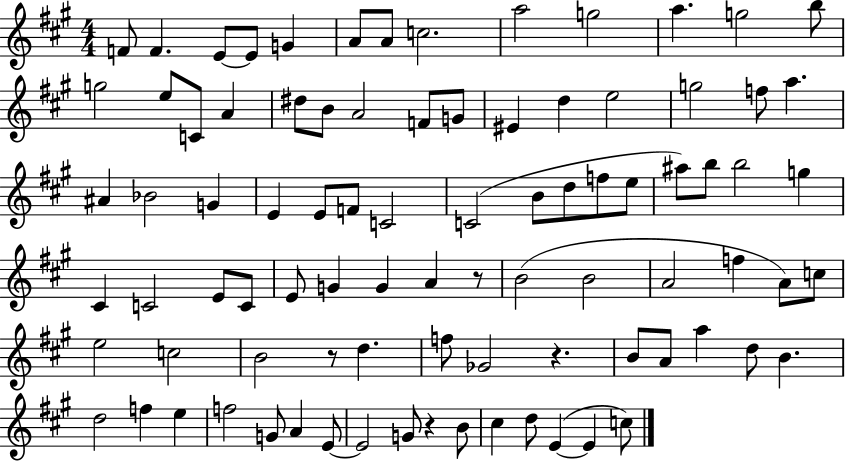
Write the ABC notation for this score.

X:1
T:
M:4/4
L:1/8
K:A
=F =F3 E- E =G2 | A A =c6 | a4 =g4 | a3 =g4 b |
=g4 e =C A2 | ^d B A4 =F =G | ^E2 d2 =e4 | =g4 =f a3 |
^A2 _B4 =G2 | E2 E =F =C4 | (=C4 B d =f e | ^a) b b4 =g2 |
C2 =C4 E =C | E =G2 =G2 A2 z | (B4 B4 | A4 =f2 A) =c |
e4 =c4 | B4 z d3 | =f _G4 z3 | B A a2 d B3 |
d4 =f2 e2 | =f4 =G A2 E- | E4 =G z2 B | c2 d (E2- E2 =c) |]